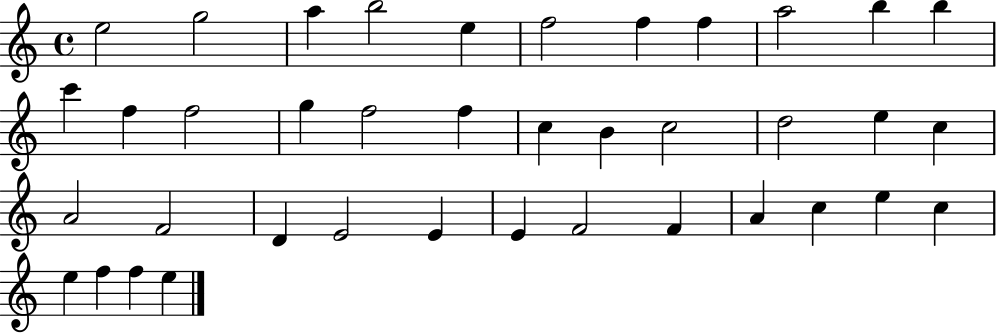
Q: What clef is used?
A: treble